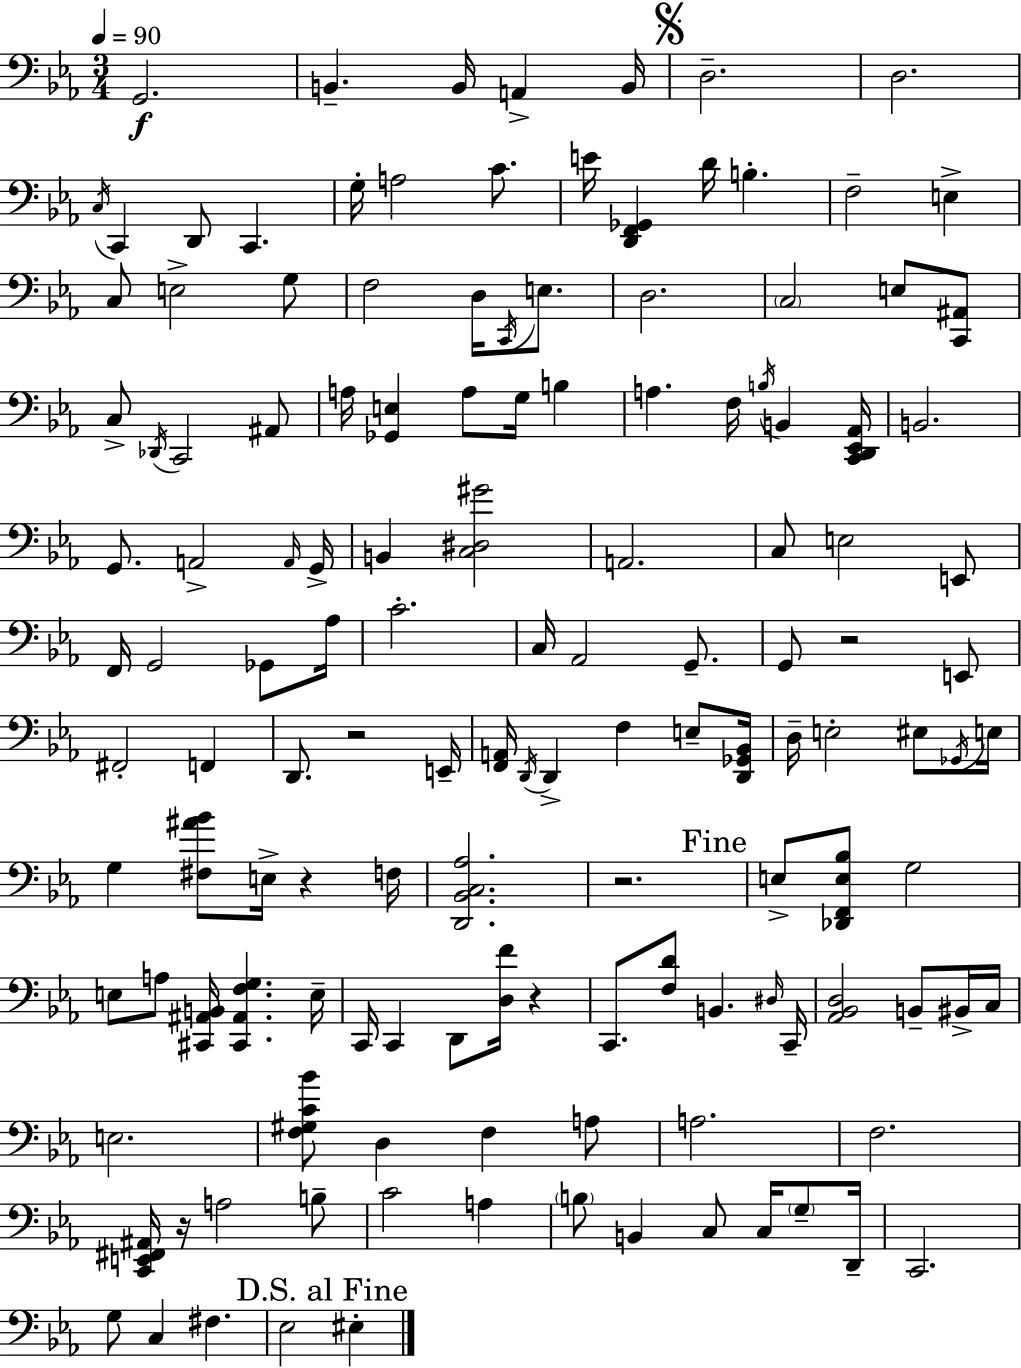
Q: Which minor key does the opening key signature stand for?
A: C minor